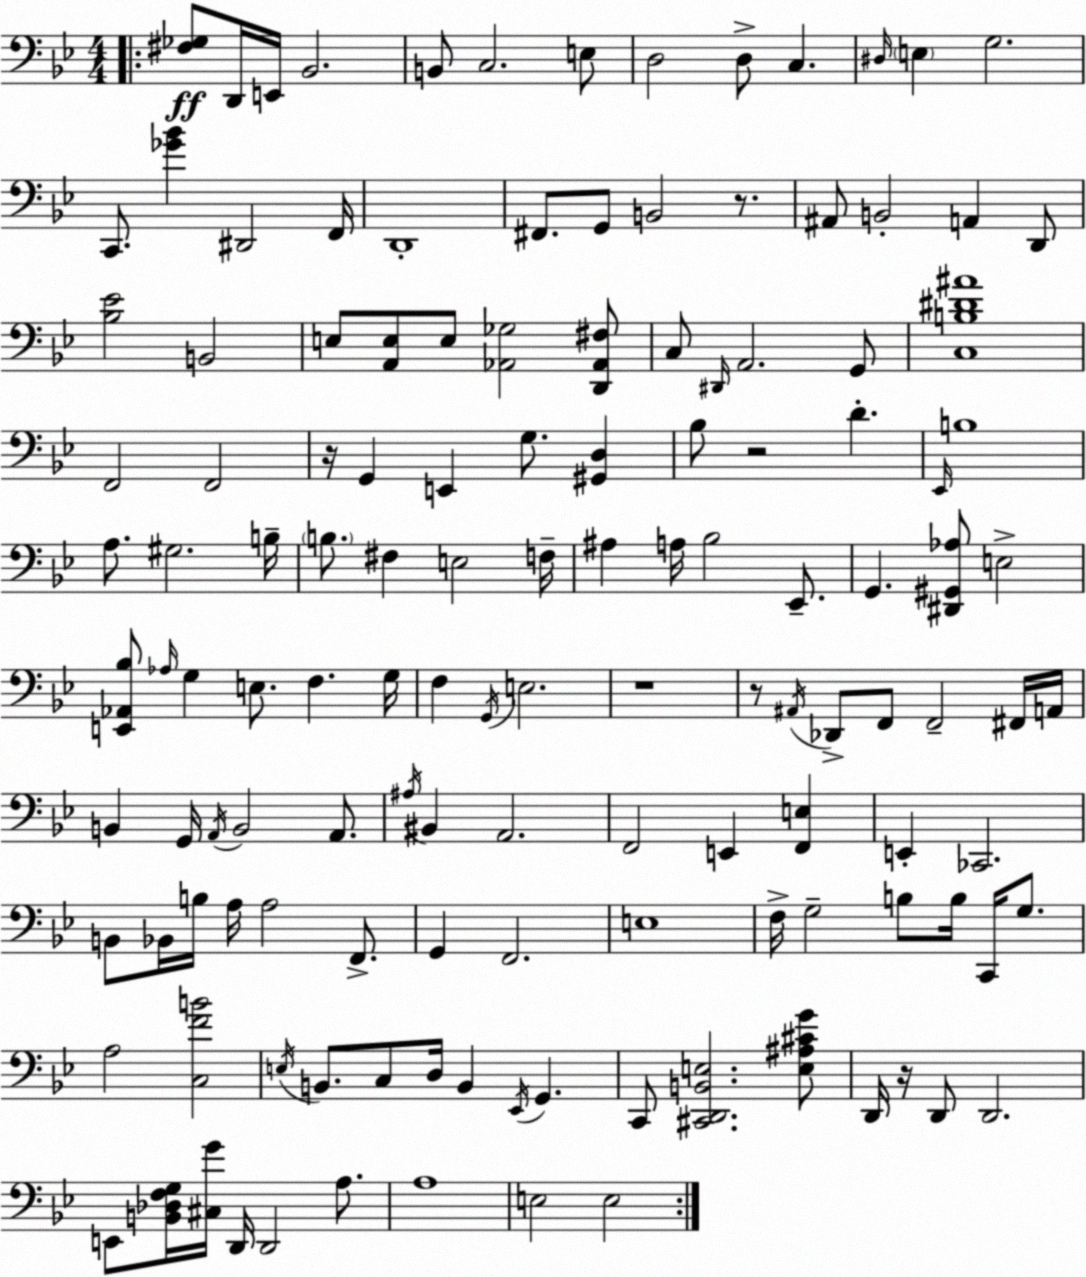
X:1
T:
M:4/4
L:1/8
K:Bb clef=bass
|: !ff![^F,_G,] D,,/2 =E,,/2 B,,6 | =B,, C,6 =E, | D,4 !accent!D, C,3 | {^D,/2} =E,2 G,6 |
C,,3/2 [_GB]2 ^D,,4 F,,/2 | .D,,8 | ^F,,3/2 G,, =B,,4 z3/2 | ^A,, .=B,,4 =A,,2 D,, |
[B,E]4 =B,,4 | =E, [A,,=E,] =E, [_A,,_G,]4 [D,,_A,,^F,] | C, {^D,,/2} A,,6 G,, | [C,=B,^D^A]8 |
F,,4 F,,4 | z/2 G,,2 =E,,2 G,3/2 [^G,,D,]2 | B, z4 .D3 | {E,,/2} =B,8 |
A,3/2 ^G,6 !tenuto!=B,/2 | =B,3/2 ^F,2 =E,4 !tenuto!=F,/2 | ^A,2 =A,/2 B,4 !tenuto!E,,3/2 | G,,3 [^D,,^G,,_A,] !accent!=E,4 |
[=E,,_A,,B,] {_A,/2} G,2 =E,3/2 F,3 G,/2 | F,2 {/G,,/2} =E,6 | z8 | z {/^A,,/2} !accent!_D,, F,, !tenuto!F,,4 ^F,,/2 =A,,/2 |
=B,,2 G,,/2 {/A,,/2} =B,,4 A,,3/2 | {/^A,/2} ^B,,2 =A,,6 | F,,4 =E,,2 [F,,=E,]2 | .=E,,2 _C,,6 |
=B,, _B,,/2 =B,/2 A,/2 A,4 !accent!F,,3/2 | G,,2 F,,6 | =E,8 | !accent!F,/2 !tenuto!G,4 =B, =B,/2 C,,/2 G,3/2 |
A,4 [C,F=B]4 | {/=E,/2} =B,,3/2 C, D,/2 =B,,2 {/_E,,/2} G,,3 | C,, [^C,,D,,=B,,=E,]6 [=E,^A,^CG] | D,,/2 z/2 D,, D,,6 |
=E,, [=B,,_D,F,G,]/2 [^C,G]/2 =D,,/2 =D,,4 A,3/2 | A,8 | =E,4 =E,4 :|